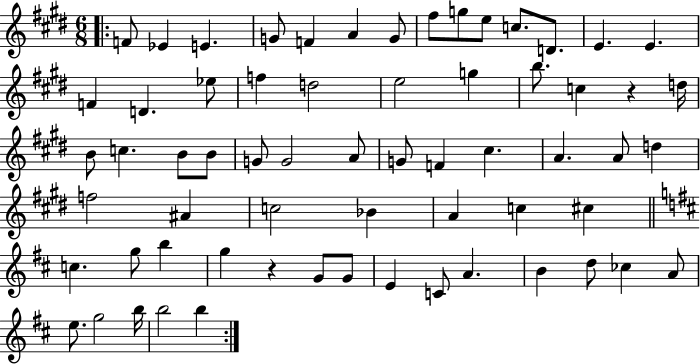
F4/e Eb4/q E4/q. G4/e F4/q A4/q G4/e F#5/e G5/e E5/e C5/e. D4/e. E4/q. E4/q. F4/q D4/q. Eb5/e F5/q D5/h E5/h G5/q B5/e. C5/q R/q D5/s B4/e C5/q. B4/e B4/e G4/e G4/h A4/e G4/e F4/q C#5/q. A4/q. A4/e D5/q F5/h A#4/q C5/h Bb4/q A4/q C5/q C#5/q C5/q. G5/e B5/q G5/q R/q G4/e G4/e E4/q C4/e A4/q. B4/q D5/e Cb5/q A4/e E5/e. G5/h B5/s B5/h B5/q